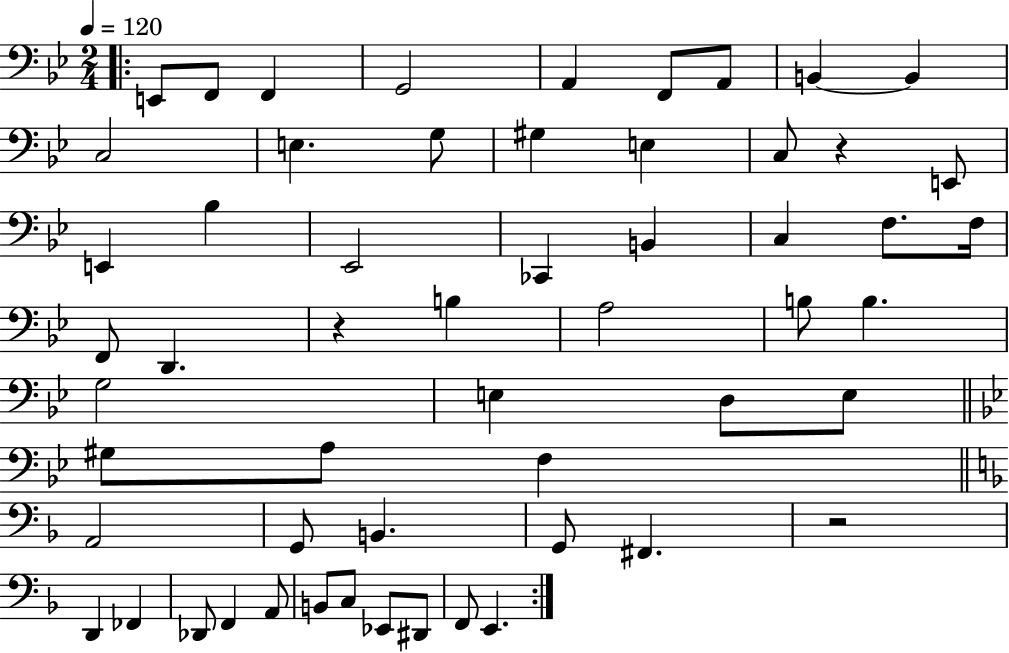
E2/e F2/e F2/q G2/h A2/q F2/e A2/e B2/q B2/q C3/h E3/q. G3/e G#3/q E3/q C3/e R/q E2/e E2/q Bb3/q Eb2/h Cb2/q B2/q C3/q F3/e. F3/s F2/e D2/q. R/q B3/q A3/h B3/e B3/q. G3/h E3/q D3/e E3/e G#3/e A3/e F3/q A2/h G2/e B2/q. G2/e F#2/q. R/h D2/q Fb2/q Db2/e F2/q A2/e B2/e C3/e Eb2/e D#2/e F2/e E2/q.